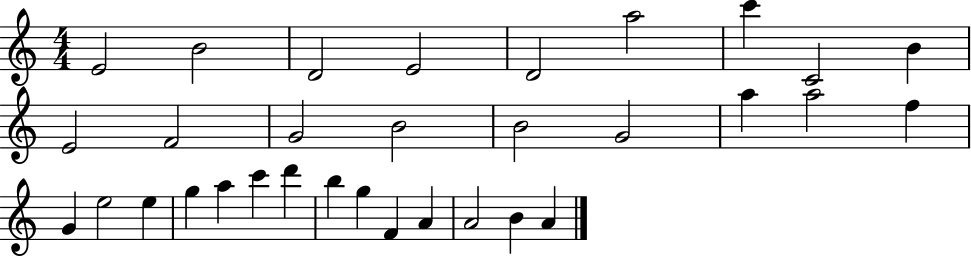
E4/h B4/h D4/h E4/h D4/h A5/h C6/q C4/h B4/q E4/h F4/h G4/h B4/h B4/h G4/h A5/q A5/h F5/q G4/q E5/h E5/q G5/q A5/q C6/q D6/q B5/q G5/q F4/q A4/q A4/h B4/q A4/q